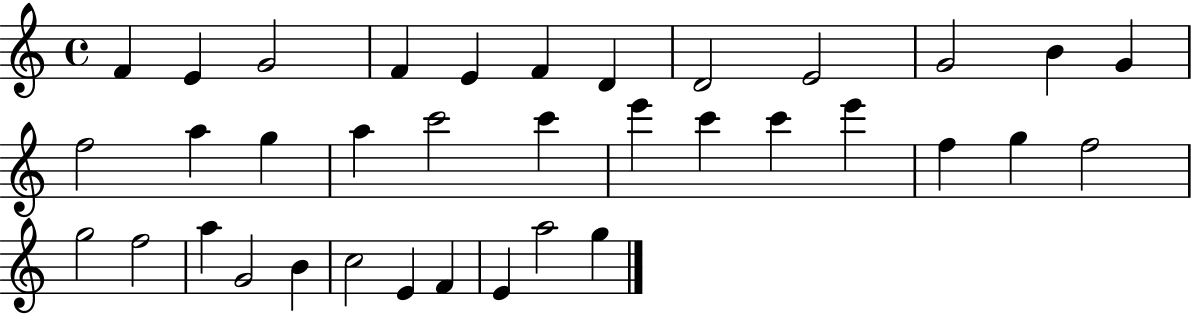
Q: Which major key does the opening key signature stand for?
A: C major